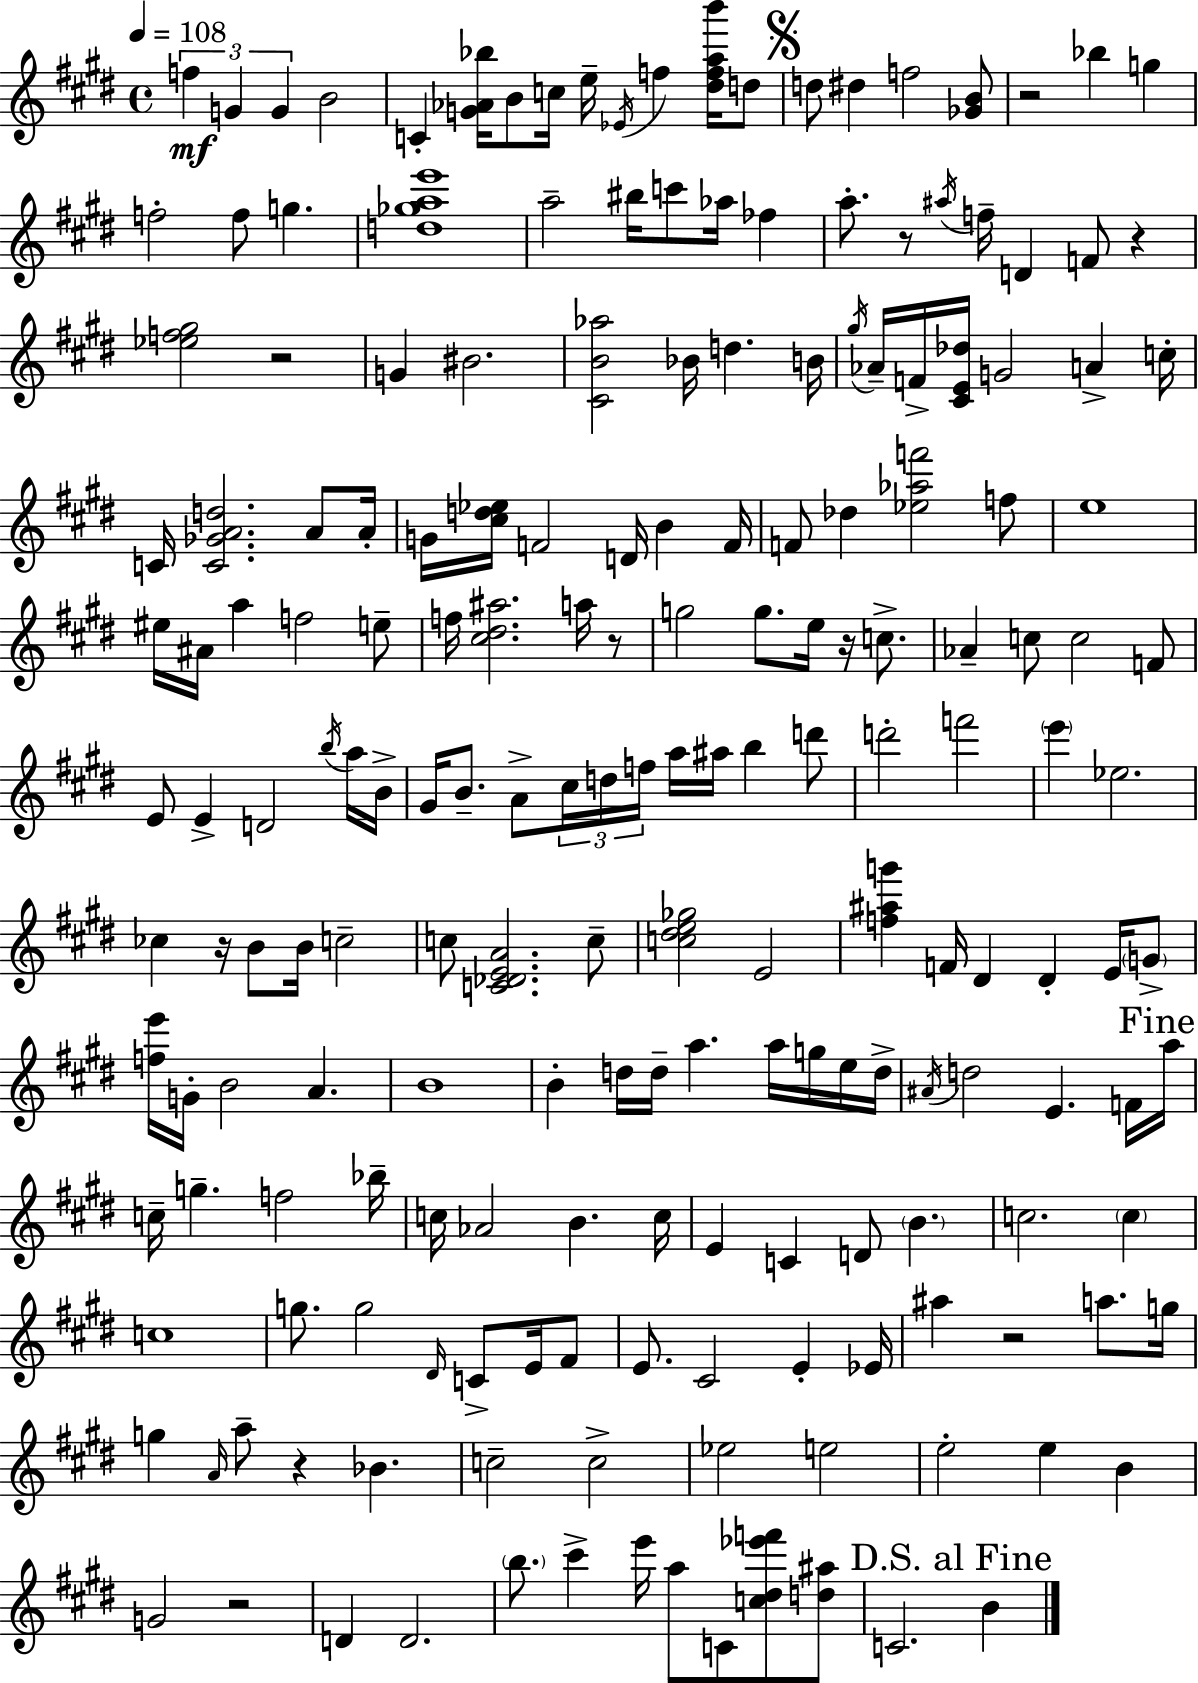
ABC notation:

X:1
T:
M:C
L:1/8
Q:1/4=108
K:E
(3!mf!=f2 =G2 =G2 B4 | .=C2 [=G_A_b]/2 =B =c/2 !tenuto!e/2 {/_E/2} =f2 [d=f=a=b']/2 =d !segno!| =d ^d2 =f4 [_GB] | z4 _b2 =g2 |
.=f4 =f =g3 | [=d_gae']8 | !tenuto!a4 ^b/2 =c' _a/2 _f2 | .a3/2 z {/^a/2} !tenuto!=f/2 =D2 =F z2 |
[_e=fg]4 z4 | =G2 ^B6 | [CB_a]4 _B/2 =d3 =B/2 | {/g/2} !tenuto!_A/2 !accent!=F/2 [CE_d]/2 =G4 !accent!=A2 .=c/2 |
=C/2 [=C_GA=d]6 A .A/2 | =G/2 [c=d_e]/2 =F4 =D/2 B2 =F/2 | =F _d2 [_e_a=f']4 =f | e8 |
^e/2 ^A/2 =a2 =f4 !tenuto!=e | =f/2 [cd^a]6 =a/2 z | =g4 =g3/2 e/2 z/2 !accent!=c3/2 | !tenuto!_A2 =c =c4 =F |
E !accent!E2 =D4 {/b/2} a/2 !accent!B/2 | G/2 !tenuto!B3/2 !accent!A (3c/2 =d/2 =f/2 a/2 ^a/2 b2 =d' | .=d'4 =f'4 | e'2 _e6 |
_c2 z/2 B B/2 !tenuto!=c4 | =c [=C_DEA]6 !tenuto!=c | [=cde_g]4 E4 | [=f^a=g']2 =F/2 D2 .D2 E/2 !accent!=G |
[=fe']/2 .=G/2 B4 A3 | B8 | .B2 =d/2 !tenuto!=d/2 a3 a/2 =g/2 e/2 !accent!=d/2 | {/^A/2} =d4 E3 =F/2 =a/2 "^Fine"|
!tenuto!=c/2 !tenuto!=g3 =f4 !tenuto!_b/2 | =c/2 _A4 B3 =c/2 | E2 =C2 =D B3 | =c6 =c2 |
=c8 | =g3/2 =g4 {D/2} !accent!=C E/2 F | E3/2 C4 .E2 _E/2 | ^a2 z4 =a3/2 =g/2 |
=g2 {A/2} !tenuto!a z2 _B3 | !tenuto!=c4 !accent!=c4 | _e4 =e4 | .e4 e2 B2 |
=G4 z4 | =D2 =D6 | b3/2 !accent!c'2 e'/2 a =C [=cd_e'=f'] [=d^a] | =C6 B2 "^D.S. al Fine"|]